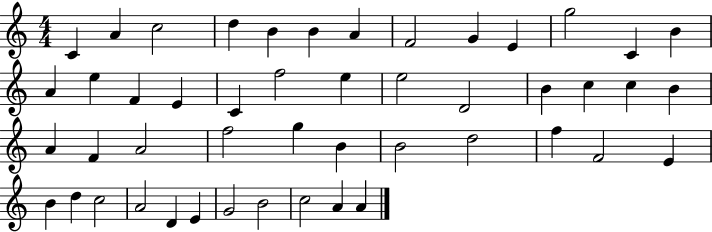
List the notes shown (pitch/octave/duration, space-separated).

C4/q A4/q C5/h D5/q B4/q B4/q A4/q F4/h G4/q E4/q G5/h C4/q B4/q A4/q E5/q F4/q E4/q C4/q F5/h E5/q E5/h D4/h B4/q C5/q C5/q B4/q A4/q F4/q A4/h F5/h G5/q B4/q B4/h D5/h F5/q F4/h E4/q B4/q D5/q C5/h A4/h D4/q E4/q G4/h B4/h C5/h A4/q A4/q